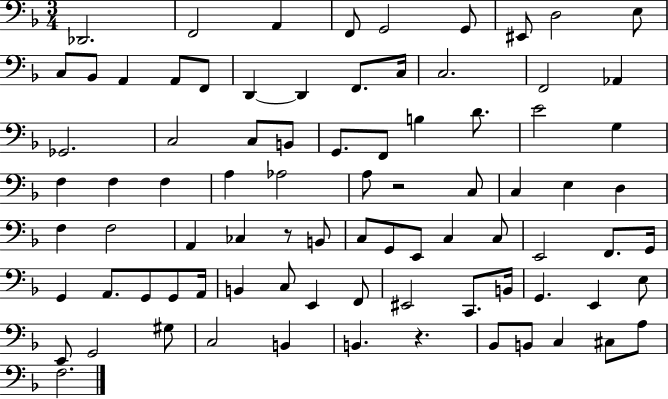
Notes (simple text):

Db2/h. F2/h A2/q F2/e G2/h G2/e E#2/e D3/h E3/e C3/e Bb2/e A2/q A2/e F2/e D2/q D2/q F2/e. C3/s C3/h. F2/h Ab2/q Gb2/h. C3/h C3/e B2/e G2/e. F2/e B3/q D4/e. E4/h G3/q F3/q F3/q F3/q A3/q Ab3/h A3/e R/h C3/e C3/q E3/q D3/q F3/q F3/h A2/q Cb3/q R/e B2/e C3/e G2/e E2/e C3/q C3/e E2/h F2/e. G2/s G2/q A2/e. G2/e G2/e A2/s B2/q C3/e E2/q F2/e E#2/h C2/e. B2/s G2/q. E2/q E3/e E2/e G2/h G#3/e C3/h B2/q B2/q. R/q. Bb2/e B2/e C3/q C#3/e A3/e F3/h.